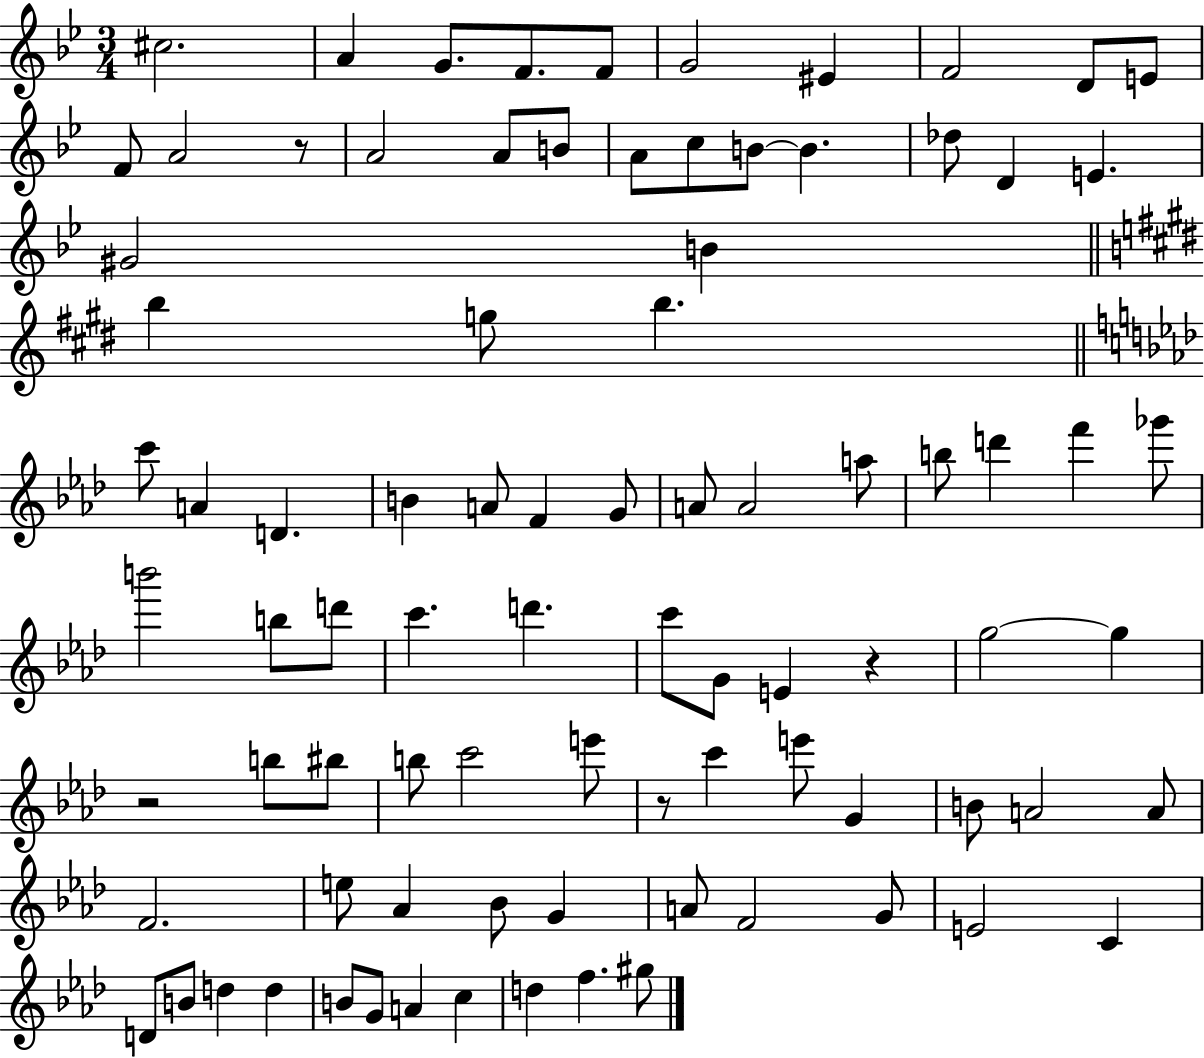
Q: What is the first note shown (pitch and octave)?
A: C#5